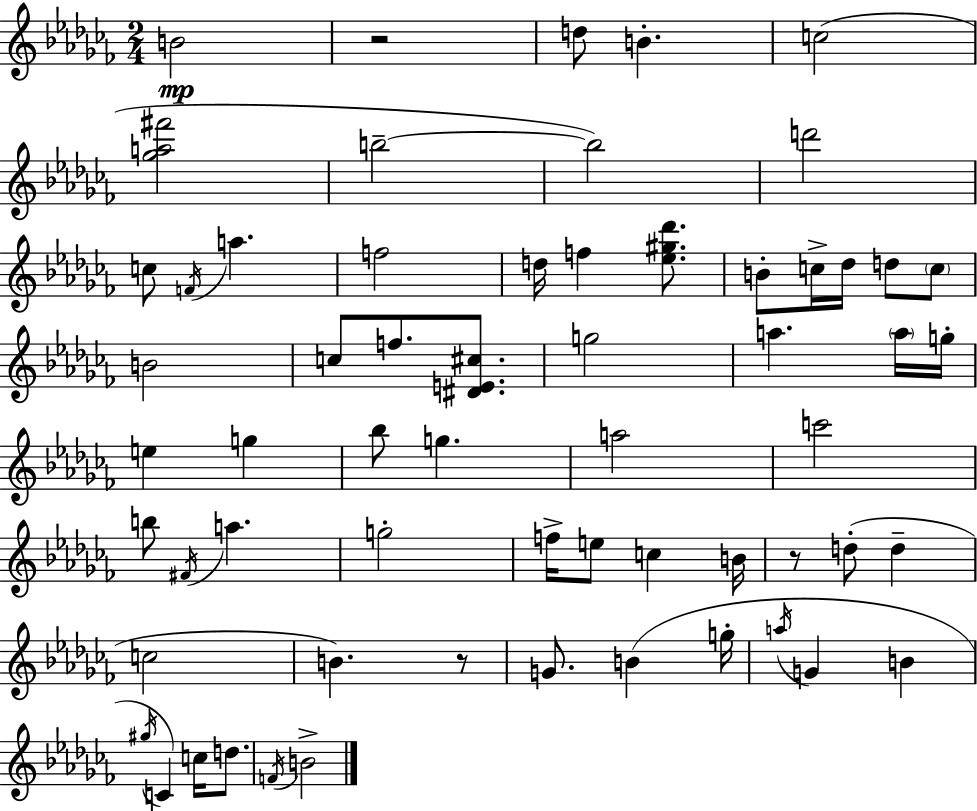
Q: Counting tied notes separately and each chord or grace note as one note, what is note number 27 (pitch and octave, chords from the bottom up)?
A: A5